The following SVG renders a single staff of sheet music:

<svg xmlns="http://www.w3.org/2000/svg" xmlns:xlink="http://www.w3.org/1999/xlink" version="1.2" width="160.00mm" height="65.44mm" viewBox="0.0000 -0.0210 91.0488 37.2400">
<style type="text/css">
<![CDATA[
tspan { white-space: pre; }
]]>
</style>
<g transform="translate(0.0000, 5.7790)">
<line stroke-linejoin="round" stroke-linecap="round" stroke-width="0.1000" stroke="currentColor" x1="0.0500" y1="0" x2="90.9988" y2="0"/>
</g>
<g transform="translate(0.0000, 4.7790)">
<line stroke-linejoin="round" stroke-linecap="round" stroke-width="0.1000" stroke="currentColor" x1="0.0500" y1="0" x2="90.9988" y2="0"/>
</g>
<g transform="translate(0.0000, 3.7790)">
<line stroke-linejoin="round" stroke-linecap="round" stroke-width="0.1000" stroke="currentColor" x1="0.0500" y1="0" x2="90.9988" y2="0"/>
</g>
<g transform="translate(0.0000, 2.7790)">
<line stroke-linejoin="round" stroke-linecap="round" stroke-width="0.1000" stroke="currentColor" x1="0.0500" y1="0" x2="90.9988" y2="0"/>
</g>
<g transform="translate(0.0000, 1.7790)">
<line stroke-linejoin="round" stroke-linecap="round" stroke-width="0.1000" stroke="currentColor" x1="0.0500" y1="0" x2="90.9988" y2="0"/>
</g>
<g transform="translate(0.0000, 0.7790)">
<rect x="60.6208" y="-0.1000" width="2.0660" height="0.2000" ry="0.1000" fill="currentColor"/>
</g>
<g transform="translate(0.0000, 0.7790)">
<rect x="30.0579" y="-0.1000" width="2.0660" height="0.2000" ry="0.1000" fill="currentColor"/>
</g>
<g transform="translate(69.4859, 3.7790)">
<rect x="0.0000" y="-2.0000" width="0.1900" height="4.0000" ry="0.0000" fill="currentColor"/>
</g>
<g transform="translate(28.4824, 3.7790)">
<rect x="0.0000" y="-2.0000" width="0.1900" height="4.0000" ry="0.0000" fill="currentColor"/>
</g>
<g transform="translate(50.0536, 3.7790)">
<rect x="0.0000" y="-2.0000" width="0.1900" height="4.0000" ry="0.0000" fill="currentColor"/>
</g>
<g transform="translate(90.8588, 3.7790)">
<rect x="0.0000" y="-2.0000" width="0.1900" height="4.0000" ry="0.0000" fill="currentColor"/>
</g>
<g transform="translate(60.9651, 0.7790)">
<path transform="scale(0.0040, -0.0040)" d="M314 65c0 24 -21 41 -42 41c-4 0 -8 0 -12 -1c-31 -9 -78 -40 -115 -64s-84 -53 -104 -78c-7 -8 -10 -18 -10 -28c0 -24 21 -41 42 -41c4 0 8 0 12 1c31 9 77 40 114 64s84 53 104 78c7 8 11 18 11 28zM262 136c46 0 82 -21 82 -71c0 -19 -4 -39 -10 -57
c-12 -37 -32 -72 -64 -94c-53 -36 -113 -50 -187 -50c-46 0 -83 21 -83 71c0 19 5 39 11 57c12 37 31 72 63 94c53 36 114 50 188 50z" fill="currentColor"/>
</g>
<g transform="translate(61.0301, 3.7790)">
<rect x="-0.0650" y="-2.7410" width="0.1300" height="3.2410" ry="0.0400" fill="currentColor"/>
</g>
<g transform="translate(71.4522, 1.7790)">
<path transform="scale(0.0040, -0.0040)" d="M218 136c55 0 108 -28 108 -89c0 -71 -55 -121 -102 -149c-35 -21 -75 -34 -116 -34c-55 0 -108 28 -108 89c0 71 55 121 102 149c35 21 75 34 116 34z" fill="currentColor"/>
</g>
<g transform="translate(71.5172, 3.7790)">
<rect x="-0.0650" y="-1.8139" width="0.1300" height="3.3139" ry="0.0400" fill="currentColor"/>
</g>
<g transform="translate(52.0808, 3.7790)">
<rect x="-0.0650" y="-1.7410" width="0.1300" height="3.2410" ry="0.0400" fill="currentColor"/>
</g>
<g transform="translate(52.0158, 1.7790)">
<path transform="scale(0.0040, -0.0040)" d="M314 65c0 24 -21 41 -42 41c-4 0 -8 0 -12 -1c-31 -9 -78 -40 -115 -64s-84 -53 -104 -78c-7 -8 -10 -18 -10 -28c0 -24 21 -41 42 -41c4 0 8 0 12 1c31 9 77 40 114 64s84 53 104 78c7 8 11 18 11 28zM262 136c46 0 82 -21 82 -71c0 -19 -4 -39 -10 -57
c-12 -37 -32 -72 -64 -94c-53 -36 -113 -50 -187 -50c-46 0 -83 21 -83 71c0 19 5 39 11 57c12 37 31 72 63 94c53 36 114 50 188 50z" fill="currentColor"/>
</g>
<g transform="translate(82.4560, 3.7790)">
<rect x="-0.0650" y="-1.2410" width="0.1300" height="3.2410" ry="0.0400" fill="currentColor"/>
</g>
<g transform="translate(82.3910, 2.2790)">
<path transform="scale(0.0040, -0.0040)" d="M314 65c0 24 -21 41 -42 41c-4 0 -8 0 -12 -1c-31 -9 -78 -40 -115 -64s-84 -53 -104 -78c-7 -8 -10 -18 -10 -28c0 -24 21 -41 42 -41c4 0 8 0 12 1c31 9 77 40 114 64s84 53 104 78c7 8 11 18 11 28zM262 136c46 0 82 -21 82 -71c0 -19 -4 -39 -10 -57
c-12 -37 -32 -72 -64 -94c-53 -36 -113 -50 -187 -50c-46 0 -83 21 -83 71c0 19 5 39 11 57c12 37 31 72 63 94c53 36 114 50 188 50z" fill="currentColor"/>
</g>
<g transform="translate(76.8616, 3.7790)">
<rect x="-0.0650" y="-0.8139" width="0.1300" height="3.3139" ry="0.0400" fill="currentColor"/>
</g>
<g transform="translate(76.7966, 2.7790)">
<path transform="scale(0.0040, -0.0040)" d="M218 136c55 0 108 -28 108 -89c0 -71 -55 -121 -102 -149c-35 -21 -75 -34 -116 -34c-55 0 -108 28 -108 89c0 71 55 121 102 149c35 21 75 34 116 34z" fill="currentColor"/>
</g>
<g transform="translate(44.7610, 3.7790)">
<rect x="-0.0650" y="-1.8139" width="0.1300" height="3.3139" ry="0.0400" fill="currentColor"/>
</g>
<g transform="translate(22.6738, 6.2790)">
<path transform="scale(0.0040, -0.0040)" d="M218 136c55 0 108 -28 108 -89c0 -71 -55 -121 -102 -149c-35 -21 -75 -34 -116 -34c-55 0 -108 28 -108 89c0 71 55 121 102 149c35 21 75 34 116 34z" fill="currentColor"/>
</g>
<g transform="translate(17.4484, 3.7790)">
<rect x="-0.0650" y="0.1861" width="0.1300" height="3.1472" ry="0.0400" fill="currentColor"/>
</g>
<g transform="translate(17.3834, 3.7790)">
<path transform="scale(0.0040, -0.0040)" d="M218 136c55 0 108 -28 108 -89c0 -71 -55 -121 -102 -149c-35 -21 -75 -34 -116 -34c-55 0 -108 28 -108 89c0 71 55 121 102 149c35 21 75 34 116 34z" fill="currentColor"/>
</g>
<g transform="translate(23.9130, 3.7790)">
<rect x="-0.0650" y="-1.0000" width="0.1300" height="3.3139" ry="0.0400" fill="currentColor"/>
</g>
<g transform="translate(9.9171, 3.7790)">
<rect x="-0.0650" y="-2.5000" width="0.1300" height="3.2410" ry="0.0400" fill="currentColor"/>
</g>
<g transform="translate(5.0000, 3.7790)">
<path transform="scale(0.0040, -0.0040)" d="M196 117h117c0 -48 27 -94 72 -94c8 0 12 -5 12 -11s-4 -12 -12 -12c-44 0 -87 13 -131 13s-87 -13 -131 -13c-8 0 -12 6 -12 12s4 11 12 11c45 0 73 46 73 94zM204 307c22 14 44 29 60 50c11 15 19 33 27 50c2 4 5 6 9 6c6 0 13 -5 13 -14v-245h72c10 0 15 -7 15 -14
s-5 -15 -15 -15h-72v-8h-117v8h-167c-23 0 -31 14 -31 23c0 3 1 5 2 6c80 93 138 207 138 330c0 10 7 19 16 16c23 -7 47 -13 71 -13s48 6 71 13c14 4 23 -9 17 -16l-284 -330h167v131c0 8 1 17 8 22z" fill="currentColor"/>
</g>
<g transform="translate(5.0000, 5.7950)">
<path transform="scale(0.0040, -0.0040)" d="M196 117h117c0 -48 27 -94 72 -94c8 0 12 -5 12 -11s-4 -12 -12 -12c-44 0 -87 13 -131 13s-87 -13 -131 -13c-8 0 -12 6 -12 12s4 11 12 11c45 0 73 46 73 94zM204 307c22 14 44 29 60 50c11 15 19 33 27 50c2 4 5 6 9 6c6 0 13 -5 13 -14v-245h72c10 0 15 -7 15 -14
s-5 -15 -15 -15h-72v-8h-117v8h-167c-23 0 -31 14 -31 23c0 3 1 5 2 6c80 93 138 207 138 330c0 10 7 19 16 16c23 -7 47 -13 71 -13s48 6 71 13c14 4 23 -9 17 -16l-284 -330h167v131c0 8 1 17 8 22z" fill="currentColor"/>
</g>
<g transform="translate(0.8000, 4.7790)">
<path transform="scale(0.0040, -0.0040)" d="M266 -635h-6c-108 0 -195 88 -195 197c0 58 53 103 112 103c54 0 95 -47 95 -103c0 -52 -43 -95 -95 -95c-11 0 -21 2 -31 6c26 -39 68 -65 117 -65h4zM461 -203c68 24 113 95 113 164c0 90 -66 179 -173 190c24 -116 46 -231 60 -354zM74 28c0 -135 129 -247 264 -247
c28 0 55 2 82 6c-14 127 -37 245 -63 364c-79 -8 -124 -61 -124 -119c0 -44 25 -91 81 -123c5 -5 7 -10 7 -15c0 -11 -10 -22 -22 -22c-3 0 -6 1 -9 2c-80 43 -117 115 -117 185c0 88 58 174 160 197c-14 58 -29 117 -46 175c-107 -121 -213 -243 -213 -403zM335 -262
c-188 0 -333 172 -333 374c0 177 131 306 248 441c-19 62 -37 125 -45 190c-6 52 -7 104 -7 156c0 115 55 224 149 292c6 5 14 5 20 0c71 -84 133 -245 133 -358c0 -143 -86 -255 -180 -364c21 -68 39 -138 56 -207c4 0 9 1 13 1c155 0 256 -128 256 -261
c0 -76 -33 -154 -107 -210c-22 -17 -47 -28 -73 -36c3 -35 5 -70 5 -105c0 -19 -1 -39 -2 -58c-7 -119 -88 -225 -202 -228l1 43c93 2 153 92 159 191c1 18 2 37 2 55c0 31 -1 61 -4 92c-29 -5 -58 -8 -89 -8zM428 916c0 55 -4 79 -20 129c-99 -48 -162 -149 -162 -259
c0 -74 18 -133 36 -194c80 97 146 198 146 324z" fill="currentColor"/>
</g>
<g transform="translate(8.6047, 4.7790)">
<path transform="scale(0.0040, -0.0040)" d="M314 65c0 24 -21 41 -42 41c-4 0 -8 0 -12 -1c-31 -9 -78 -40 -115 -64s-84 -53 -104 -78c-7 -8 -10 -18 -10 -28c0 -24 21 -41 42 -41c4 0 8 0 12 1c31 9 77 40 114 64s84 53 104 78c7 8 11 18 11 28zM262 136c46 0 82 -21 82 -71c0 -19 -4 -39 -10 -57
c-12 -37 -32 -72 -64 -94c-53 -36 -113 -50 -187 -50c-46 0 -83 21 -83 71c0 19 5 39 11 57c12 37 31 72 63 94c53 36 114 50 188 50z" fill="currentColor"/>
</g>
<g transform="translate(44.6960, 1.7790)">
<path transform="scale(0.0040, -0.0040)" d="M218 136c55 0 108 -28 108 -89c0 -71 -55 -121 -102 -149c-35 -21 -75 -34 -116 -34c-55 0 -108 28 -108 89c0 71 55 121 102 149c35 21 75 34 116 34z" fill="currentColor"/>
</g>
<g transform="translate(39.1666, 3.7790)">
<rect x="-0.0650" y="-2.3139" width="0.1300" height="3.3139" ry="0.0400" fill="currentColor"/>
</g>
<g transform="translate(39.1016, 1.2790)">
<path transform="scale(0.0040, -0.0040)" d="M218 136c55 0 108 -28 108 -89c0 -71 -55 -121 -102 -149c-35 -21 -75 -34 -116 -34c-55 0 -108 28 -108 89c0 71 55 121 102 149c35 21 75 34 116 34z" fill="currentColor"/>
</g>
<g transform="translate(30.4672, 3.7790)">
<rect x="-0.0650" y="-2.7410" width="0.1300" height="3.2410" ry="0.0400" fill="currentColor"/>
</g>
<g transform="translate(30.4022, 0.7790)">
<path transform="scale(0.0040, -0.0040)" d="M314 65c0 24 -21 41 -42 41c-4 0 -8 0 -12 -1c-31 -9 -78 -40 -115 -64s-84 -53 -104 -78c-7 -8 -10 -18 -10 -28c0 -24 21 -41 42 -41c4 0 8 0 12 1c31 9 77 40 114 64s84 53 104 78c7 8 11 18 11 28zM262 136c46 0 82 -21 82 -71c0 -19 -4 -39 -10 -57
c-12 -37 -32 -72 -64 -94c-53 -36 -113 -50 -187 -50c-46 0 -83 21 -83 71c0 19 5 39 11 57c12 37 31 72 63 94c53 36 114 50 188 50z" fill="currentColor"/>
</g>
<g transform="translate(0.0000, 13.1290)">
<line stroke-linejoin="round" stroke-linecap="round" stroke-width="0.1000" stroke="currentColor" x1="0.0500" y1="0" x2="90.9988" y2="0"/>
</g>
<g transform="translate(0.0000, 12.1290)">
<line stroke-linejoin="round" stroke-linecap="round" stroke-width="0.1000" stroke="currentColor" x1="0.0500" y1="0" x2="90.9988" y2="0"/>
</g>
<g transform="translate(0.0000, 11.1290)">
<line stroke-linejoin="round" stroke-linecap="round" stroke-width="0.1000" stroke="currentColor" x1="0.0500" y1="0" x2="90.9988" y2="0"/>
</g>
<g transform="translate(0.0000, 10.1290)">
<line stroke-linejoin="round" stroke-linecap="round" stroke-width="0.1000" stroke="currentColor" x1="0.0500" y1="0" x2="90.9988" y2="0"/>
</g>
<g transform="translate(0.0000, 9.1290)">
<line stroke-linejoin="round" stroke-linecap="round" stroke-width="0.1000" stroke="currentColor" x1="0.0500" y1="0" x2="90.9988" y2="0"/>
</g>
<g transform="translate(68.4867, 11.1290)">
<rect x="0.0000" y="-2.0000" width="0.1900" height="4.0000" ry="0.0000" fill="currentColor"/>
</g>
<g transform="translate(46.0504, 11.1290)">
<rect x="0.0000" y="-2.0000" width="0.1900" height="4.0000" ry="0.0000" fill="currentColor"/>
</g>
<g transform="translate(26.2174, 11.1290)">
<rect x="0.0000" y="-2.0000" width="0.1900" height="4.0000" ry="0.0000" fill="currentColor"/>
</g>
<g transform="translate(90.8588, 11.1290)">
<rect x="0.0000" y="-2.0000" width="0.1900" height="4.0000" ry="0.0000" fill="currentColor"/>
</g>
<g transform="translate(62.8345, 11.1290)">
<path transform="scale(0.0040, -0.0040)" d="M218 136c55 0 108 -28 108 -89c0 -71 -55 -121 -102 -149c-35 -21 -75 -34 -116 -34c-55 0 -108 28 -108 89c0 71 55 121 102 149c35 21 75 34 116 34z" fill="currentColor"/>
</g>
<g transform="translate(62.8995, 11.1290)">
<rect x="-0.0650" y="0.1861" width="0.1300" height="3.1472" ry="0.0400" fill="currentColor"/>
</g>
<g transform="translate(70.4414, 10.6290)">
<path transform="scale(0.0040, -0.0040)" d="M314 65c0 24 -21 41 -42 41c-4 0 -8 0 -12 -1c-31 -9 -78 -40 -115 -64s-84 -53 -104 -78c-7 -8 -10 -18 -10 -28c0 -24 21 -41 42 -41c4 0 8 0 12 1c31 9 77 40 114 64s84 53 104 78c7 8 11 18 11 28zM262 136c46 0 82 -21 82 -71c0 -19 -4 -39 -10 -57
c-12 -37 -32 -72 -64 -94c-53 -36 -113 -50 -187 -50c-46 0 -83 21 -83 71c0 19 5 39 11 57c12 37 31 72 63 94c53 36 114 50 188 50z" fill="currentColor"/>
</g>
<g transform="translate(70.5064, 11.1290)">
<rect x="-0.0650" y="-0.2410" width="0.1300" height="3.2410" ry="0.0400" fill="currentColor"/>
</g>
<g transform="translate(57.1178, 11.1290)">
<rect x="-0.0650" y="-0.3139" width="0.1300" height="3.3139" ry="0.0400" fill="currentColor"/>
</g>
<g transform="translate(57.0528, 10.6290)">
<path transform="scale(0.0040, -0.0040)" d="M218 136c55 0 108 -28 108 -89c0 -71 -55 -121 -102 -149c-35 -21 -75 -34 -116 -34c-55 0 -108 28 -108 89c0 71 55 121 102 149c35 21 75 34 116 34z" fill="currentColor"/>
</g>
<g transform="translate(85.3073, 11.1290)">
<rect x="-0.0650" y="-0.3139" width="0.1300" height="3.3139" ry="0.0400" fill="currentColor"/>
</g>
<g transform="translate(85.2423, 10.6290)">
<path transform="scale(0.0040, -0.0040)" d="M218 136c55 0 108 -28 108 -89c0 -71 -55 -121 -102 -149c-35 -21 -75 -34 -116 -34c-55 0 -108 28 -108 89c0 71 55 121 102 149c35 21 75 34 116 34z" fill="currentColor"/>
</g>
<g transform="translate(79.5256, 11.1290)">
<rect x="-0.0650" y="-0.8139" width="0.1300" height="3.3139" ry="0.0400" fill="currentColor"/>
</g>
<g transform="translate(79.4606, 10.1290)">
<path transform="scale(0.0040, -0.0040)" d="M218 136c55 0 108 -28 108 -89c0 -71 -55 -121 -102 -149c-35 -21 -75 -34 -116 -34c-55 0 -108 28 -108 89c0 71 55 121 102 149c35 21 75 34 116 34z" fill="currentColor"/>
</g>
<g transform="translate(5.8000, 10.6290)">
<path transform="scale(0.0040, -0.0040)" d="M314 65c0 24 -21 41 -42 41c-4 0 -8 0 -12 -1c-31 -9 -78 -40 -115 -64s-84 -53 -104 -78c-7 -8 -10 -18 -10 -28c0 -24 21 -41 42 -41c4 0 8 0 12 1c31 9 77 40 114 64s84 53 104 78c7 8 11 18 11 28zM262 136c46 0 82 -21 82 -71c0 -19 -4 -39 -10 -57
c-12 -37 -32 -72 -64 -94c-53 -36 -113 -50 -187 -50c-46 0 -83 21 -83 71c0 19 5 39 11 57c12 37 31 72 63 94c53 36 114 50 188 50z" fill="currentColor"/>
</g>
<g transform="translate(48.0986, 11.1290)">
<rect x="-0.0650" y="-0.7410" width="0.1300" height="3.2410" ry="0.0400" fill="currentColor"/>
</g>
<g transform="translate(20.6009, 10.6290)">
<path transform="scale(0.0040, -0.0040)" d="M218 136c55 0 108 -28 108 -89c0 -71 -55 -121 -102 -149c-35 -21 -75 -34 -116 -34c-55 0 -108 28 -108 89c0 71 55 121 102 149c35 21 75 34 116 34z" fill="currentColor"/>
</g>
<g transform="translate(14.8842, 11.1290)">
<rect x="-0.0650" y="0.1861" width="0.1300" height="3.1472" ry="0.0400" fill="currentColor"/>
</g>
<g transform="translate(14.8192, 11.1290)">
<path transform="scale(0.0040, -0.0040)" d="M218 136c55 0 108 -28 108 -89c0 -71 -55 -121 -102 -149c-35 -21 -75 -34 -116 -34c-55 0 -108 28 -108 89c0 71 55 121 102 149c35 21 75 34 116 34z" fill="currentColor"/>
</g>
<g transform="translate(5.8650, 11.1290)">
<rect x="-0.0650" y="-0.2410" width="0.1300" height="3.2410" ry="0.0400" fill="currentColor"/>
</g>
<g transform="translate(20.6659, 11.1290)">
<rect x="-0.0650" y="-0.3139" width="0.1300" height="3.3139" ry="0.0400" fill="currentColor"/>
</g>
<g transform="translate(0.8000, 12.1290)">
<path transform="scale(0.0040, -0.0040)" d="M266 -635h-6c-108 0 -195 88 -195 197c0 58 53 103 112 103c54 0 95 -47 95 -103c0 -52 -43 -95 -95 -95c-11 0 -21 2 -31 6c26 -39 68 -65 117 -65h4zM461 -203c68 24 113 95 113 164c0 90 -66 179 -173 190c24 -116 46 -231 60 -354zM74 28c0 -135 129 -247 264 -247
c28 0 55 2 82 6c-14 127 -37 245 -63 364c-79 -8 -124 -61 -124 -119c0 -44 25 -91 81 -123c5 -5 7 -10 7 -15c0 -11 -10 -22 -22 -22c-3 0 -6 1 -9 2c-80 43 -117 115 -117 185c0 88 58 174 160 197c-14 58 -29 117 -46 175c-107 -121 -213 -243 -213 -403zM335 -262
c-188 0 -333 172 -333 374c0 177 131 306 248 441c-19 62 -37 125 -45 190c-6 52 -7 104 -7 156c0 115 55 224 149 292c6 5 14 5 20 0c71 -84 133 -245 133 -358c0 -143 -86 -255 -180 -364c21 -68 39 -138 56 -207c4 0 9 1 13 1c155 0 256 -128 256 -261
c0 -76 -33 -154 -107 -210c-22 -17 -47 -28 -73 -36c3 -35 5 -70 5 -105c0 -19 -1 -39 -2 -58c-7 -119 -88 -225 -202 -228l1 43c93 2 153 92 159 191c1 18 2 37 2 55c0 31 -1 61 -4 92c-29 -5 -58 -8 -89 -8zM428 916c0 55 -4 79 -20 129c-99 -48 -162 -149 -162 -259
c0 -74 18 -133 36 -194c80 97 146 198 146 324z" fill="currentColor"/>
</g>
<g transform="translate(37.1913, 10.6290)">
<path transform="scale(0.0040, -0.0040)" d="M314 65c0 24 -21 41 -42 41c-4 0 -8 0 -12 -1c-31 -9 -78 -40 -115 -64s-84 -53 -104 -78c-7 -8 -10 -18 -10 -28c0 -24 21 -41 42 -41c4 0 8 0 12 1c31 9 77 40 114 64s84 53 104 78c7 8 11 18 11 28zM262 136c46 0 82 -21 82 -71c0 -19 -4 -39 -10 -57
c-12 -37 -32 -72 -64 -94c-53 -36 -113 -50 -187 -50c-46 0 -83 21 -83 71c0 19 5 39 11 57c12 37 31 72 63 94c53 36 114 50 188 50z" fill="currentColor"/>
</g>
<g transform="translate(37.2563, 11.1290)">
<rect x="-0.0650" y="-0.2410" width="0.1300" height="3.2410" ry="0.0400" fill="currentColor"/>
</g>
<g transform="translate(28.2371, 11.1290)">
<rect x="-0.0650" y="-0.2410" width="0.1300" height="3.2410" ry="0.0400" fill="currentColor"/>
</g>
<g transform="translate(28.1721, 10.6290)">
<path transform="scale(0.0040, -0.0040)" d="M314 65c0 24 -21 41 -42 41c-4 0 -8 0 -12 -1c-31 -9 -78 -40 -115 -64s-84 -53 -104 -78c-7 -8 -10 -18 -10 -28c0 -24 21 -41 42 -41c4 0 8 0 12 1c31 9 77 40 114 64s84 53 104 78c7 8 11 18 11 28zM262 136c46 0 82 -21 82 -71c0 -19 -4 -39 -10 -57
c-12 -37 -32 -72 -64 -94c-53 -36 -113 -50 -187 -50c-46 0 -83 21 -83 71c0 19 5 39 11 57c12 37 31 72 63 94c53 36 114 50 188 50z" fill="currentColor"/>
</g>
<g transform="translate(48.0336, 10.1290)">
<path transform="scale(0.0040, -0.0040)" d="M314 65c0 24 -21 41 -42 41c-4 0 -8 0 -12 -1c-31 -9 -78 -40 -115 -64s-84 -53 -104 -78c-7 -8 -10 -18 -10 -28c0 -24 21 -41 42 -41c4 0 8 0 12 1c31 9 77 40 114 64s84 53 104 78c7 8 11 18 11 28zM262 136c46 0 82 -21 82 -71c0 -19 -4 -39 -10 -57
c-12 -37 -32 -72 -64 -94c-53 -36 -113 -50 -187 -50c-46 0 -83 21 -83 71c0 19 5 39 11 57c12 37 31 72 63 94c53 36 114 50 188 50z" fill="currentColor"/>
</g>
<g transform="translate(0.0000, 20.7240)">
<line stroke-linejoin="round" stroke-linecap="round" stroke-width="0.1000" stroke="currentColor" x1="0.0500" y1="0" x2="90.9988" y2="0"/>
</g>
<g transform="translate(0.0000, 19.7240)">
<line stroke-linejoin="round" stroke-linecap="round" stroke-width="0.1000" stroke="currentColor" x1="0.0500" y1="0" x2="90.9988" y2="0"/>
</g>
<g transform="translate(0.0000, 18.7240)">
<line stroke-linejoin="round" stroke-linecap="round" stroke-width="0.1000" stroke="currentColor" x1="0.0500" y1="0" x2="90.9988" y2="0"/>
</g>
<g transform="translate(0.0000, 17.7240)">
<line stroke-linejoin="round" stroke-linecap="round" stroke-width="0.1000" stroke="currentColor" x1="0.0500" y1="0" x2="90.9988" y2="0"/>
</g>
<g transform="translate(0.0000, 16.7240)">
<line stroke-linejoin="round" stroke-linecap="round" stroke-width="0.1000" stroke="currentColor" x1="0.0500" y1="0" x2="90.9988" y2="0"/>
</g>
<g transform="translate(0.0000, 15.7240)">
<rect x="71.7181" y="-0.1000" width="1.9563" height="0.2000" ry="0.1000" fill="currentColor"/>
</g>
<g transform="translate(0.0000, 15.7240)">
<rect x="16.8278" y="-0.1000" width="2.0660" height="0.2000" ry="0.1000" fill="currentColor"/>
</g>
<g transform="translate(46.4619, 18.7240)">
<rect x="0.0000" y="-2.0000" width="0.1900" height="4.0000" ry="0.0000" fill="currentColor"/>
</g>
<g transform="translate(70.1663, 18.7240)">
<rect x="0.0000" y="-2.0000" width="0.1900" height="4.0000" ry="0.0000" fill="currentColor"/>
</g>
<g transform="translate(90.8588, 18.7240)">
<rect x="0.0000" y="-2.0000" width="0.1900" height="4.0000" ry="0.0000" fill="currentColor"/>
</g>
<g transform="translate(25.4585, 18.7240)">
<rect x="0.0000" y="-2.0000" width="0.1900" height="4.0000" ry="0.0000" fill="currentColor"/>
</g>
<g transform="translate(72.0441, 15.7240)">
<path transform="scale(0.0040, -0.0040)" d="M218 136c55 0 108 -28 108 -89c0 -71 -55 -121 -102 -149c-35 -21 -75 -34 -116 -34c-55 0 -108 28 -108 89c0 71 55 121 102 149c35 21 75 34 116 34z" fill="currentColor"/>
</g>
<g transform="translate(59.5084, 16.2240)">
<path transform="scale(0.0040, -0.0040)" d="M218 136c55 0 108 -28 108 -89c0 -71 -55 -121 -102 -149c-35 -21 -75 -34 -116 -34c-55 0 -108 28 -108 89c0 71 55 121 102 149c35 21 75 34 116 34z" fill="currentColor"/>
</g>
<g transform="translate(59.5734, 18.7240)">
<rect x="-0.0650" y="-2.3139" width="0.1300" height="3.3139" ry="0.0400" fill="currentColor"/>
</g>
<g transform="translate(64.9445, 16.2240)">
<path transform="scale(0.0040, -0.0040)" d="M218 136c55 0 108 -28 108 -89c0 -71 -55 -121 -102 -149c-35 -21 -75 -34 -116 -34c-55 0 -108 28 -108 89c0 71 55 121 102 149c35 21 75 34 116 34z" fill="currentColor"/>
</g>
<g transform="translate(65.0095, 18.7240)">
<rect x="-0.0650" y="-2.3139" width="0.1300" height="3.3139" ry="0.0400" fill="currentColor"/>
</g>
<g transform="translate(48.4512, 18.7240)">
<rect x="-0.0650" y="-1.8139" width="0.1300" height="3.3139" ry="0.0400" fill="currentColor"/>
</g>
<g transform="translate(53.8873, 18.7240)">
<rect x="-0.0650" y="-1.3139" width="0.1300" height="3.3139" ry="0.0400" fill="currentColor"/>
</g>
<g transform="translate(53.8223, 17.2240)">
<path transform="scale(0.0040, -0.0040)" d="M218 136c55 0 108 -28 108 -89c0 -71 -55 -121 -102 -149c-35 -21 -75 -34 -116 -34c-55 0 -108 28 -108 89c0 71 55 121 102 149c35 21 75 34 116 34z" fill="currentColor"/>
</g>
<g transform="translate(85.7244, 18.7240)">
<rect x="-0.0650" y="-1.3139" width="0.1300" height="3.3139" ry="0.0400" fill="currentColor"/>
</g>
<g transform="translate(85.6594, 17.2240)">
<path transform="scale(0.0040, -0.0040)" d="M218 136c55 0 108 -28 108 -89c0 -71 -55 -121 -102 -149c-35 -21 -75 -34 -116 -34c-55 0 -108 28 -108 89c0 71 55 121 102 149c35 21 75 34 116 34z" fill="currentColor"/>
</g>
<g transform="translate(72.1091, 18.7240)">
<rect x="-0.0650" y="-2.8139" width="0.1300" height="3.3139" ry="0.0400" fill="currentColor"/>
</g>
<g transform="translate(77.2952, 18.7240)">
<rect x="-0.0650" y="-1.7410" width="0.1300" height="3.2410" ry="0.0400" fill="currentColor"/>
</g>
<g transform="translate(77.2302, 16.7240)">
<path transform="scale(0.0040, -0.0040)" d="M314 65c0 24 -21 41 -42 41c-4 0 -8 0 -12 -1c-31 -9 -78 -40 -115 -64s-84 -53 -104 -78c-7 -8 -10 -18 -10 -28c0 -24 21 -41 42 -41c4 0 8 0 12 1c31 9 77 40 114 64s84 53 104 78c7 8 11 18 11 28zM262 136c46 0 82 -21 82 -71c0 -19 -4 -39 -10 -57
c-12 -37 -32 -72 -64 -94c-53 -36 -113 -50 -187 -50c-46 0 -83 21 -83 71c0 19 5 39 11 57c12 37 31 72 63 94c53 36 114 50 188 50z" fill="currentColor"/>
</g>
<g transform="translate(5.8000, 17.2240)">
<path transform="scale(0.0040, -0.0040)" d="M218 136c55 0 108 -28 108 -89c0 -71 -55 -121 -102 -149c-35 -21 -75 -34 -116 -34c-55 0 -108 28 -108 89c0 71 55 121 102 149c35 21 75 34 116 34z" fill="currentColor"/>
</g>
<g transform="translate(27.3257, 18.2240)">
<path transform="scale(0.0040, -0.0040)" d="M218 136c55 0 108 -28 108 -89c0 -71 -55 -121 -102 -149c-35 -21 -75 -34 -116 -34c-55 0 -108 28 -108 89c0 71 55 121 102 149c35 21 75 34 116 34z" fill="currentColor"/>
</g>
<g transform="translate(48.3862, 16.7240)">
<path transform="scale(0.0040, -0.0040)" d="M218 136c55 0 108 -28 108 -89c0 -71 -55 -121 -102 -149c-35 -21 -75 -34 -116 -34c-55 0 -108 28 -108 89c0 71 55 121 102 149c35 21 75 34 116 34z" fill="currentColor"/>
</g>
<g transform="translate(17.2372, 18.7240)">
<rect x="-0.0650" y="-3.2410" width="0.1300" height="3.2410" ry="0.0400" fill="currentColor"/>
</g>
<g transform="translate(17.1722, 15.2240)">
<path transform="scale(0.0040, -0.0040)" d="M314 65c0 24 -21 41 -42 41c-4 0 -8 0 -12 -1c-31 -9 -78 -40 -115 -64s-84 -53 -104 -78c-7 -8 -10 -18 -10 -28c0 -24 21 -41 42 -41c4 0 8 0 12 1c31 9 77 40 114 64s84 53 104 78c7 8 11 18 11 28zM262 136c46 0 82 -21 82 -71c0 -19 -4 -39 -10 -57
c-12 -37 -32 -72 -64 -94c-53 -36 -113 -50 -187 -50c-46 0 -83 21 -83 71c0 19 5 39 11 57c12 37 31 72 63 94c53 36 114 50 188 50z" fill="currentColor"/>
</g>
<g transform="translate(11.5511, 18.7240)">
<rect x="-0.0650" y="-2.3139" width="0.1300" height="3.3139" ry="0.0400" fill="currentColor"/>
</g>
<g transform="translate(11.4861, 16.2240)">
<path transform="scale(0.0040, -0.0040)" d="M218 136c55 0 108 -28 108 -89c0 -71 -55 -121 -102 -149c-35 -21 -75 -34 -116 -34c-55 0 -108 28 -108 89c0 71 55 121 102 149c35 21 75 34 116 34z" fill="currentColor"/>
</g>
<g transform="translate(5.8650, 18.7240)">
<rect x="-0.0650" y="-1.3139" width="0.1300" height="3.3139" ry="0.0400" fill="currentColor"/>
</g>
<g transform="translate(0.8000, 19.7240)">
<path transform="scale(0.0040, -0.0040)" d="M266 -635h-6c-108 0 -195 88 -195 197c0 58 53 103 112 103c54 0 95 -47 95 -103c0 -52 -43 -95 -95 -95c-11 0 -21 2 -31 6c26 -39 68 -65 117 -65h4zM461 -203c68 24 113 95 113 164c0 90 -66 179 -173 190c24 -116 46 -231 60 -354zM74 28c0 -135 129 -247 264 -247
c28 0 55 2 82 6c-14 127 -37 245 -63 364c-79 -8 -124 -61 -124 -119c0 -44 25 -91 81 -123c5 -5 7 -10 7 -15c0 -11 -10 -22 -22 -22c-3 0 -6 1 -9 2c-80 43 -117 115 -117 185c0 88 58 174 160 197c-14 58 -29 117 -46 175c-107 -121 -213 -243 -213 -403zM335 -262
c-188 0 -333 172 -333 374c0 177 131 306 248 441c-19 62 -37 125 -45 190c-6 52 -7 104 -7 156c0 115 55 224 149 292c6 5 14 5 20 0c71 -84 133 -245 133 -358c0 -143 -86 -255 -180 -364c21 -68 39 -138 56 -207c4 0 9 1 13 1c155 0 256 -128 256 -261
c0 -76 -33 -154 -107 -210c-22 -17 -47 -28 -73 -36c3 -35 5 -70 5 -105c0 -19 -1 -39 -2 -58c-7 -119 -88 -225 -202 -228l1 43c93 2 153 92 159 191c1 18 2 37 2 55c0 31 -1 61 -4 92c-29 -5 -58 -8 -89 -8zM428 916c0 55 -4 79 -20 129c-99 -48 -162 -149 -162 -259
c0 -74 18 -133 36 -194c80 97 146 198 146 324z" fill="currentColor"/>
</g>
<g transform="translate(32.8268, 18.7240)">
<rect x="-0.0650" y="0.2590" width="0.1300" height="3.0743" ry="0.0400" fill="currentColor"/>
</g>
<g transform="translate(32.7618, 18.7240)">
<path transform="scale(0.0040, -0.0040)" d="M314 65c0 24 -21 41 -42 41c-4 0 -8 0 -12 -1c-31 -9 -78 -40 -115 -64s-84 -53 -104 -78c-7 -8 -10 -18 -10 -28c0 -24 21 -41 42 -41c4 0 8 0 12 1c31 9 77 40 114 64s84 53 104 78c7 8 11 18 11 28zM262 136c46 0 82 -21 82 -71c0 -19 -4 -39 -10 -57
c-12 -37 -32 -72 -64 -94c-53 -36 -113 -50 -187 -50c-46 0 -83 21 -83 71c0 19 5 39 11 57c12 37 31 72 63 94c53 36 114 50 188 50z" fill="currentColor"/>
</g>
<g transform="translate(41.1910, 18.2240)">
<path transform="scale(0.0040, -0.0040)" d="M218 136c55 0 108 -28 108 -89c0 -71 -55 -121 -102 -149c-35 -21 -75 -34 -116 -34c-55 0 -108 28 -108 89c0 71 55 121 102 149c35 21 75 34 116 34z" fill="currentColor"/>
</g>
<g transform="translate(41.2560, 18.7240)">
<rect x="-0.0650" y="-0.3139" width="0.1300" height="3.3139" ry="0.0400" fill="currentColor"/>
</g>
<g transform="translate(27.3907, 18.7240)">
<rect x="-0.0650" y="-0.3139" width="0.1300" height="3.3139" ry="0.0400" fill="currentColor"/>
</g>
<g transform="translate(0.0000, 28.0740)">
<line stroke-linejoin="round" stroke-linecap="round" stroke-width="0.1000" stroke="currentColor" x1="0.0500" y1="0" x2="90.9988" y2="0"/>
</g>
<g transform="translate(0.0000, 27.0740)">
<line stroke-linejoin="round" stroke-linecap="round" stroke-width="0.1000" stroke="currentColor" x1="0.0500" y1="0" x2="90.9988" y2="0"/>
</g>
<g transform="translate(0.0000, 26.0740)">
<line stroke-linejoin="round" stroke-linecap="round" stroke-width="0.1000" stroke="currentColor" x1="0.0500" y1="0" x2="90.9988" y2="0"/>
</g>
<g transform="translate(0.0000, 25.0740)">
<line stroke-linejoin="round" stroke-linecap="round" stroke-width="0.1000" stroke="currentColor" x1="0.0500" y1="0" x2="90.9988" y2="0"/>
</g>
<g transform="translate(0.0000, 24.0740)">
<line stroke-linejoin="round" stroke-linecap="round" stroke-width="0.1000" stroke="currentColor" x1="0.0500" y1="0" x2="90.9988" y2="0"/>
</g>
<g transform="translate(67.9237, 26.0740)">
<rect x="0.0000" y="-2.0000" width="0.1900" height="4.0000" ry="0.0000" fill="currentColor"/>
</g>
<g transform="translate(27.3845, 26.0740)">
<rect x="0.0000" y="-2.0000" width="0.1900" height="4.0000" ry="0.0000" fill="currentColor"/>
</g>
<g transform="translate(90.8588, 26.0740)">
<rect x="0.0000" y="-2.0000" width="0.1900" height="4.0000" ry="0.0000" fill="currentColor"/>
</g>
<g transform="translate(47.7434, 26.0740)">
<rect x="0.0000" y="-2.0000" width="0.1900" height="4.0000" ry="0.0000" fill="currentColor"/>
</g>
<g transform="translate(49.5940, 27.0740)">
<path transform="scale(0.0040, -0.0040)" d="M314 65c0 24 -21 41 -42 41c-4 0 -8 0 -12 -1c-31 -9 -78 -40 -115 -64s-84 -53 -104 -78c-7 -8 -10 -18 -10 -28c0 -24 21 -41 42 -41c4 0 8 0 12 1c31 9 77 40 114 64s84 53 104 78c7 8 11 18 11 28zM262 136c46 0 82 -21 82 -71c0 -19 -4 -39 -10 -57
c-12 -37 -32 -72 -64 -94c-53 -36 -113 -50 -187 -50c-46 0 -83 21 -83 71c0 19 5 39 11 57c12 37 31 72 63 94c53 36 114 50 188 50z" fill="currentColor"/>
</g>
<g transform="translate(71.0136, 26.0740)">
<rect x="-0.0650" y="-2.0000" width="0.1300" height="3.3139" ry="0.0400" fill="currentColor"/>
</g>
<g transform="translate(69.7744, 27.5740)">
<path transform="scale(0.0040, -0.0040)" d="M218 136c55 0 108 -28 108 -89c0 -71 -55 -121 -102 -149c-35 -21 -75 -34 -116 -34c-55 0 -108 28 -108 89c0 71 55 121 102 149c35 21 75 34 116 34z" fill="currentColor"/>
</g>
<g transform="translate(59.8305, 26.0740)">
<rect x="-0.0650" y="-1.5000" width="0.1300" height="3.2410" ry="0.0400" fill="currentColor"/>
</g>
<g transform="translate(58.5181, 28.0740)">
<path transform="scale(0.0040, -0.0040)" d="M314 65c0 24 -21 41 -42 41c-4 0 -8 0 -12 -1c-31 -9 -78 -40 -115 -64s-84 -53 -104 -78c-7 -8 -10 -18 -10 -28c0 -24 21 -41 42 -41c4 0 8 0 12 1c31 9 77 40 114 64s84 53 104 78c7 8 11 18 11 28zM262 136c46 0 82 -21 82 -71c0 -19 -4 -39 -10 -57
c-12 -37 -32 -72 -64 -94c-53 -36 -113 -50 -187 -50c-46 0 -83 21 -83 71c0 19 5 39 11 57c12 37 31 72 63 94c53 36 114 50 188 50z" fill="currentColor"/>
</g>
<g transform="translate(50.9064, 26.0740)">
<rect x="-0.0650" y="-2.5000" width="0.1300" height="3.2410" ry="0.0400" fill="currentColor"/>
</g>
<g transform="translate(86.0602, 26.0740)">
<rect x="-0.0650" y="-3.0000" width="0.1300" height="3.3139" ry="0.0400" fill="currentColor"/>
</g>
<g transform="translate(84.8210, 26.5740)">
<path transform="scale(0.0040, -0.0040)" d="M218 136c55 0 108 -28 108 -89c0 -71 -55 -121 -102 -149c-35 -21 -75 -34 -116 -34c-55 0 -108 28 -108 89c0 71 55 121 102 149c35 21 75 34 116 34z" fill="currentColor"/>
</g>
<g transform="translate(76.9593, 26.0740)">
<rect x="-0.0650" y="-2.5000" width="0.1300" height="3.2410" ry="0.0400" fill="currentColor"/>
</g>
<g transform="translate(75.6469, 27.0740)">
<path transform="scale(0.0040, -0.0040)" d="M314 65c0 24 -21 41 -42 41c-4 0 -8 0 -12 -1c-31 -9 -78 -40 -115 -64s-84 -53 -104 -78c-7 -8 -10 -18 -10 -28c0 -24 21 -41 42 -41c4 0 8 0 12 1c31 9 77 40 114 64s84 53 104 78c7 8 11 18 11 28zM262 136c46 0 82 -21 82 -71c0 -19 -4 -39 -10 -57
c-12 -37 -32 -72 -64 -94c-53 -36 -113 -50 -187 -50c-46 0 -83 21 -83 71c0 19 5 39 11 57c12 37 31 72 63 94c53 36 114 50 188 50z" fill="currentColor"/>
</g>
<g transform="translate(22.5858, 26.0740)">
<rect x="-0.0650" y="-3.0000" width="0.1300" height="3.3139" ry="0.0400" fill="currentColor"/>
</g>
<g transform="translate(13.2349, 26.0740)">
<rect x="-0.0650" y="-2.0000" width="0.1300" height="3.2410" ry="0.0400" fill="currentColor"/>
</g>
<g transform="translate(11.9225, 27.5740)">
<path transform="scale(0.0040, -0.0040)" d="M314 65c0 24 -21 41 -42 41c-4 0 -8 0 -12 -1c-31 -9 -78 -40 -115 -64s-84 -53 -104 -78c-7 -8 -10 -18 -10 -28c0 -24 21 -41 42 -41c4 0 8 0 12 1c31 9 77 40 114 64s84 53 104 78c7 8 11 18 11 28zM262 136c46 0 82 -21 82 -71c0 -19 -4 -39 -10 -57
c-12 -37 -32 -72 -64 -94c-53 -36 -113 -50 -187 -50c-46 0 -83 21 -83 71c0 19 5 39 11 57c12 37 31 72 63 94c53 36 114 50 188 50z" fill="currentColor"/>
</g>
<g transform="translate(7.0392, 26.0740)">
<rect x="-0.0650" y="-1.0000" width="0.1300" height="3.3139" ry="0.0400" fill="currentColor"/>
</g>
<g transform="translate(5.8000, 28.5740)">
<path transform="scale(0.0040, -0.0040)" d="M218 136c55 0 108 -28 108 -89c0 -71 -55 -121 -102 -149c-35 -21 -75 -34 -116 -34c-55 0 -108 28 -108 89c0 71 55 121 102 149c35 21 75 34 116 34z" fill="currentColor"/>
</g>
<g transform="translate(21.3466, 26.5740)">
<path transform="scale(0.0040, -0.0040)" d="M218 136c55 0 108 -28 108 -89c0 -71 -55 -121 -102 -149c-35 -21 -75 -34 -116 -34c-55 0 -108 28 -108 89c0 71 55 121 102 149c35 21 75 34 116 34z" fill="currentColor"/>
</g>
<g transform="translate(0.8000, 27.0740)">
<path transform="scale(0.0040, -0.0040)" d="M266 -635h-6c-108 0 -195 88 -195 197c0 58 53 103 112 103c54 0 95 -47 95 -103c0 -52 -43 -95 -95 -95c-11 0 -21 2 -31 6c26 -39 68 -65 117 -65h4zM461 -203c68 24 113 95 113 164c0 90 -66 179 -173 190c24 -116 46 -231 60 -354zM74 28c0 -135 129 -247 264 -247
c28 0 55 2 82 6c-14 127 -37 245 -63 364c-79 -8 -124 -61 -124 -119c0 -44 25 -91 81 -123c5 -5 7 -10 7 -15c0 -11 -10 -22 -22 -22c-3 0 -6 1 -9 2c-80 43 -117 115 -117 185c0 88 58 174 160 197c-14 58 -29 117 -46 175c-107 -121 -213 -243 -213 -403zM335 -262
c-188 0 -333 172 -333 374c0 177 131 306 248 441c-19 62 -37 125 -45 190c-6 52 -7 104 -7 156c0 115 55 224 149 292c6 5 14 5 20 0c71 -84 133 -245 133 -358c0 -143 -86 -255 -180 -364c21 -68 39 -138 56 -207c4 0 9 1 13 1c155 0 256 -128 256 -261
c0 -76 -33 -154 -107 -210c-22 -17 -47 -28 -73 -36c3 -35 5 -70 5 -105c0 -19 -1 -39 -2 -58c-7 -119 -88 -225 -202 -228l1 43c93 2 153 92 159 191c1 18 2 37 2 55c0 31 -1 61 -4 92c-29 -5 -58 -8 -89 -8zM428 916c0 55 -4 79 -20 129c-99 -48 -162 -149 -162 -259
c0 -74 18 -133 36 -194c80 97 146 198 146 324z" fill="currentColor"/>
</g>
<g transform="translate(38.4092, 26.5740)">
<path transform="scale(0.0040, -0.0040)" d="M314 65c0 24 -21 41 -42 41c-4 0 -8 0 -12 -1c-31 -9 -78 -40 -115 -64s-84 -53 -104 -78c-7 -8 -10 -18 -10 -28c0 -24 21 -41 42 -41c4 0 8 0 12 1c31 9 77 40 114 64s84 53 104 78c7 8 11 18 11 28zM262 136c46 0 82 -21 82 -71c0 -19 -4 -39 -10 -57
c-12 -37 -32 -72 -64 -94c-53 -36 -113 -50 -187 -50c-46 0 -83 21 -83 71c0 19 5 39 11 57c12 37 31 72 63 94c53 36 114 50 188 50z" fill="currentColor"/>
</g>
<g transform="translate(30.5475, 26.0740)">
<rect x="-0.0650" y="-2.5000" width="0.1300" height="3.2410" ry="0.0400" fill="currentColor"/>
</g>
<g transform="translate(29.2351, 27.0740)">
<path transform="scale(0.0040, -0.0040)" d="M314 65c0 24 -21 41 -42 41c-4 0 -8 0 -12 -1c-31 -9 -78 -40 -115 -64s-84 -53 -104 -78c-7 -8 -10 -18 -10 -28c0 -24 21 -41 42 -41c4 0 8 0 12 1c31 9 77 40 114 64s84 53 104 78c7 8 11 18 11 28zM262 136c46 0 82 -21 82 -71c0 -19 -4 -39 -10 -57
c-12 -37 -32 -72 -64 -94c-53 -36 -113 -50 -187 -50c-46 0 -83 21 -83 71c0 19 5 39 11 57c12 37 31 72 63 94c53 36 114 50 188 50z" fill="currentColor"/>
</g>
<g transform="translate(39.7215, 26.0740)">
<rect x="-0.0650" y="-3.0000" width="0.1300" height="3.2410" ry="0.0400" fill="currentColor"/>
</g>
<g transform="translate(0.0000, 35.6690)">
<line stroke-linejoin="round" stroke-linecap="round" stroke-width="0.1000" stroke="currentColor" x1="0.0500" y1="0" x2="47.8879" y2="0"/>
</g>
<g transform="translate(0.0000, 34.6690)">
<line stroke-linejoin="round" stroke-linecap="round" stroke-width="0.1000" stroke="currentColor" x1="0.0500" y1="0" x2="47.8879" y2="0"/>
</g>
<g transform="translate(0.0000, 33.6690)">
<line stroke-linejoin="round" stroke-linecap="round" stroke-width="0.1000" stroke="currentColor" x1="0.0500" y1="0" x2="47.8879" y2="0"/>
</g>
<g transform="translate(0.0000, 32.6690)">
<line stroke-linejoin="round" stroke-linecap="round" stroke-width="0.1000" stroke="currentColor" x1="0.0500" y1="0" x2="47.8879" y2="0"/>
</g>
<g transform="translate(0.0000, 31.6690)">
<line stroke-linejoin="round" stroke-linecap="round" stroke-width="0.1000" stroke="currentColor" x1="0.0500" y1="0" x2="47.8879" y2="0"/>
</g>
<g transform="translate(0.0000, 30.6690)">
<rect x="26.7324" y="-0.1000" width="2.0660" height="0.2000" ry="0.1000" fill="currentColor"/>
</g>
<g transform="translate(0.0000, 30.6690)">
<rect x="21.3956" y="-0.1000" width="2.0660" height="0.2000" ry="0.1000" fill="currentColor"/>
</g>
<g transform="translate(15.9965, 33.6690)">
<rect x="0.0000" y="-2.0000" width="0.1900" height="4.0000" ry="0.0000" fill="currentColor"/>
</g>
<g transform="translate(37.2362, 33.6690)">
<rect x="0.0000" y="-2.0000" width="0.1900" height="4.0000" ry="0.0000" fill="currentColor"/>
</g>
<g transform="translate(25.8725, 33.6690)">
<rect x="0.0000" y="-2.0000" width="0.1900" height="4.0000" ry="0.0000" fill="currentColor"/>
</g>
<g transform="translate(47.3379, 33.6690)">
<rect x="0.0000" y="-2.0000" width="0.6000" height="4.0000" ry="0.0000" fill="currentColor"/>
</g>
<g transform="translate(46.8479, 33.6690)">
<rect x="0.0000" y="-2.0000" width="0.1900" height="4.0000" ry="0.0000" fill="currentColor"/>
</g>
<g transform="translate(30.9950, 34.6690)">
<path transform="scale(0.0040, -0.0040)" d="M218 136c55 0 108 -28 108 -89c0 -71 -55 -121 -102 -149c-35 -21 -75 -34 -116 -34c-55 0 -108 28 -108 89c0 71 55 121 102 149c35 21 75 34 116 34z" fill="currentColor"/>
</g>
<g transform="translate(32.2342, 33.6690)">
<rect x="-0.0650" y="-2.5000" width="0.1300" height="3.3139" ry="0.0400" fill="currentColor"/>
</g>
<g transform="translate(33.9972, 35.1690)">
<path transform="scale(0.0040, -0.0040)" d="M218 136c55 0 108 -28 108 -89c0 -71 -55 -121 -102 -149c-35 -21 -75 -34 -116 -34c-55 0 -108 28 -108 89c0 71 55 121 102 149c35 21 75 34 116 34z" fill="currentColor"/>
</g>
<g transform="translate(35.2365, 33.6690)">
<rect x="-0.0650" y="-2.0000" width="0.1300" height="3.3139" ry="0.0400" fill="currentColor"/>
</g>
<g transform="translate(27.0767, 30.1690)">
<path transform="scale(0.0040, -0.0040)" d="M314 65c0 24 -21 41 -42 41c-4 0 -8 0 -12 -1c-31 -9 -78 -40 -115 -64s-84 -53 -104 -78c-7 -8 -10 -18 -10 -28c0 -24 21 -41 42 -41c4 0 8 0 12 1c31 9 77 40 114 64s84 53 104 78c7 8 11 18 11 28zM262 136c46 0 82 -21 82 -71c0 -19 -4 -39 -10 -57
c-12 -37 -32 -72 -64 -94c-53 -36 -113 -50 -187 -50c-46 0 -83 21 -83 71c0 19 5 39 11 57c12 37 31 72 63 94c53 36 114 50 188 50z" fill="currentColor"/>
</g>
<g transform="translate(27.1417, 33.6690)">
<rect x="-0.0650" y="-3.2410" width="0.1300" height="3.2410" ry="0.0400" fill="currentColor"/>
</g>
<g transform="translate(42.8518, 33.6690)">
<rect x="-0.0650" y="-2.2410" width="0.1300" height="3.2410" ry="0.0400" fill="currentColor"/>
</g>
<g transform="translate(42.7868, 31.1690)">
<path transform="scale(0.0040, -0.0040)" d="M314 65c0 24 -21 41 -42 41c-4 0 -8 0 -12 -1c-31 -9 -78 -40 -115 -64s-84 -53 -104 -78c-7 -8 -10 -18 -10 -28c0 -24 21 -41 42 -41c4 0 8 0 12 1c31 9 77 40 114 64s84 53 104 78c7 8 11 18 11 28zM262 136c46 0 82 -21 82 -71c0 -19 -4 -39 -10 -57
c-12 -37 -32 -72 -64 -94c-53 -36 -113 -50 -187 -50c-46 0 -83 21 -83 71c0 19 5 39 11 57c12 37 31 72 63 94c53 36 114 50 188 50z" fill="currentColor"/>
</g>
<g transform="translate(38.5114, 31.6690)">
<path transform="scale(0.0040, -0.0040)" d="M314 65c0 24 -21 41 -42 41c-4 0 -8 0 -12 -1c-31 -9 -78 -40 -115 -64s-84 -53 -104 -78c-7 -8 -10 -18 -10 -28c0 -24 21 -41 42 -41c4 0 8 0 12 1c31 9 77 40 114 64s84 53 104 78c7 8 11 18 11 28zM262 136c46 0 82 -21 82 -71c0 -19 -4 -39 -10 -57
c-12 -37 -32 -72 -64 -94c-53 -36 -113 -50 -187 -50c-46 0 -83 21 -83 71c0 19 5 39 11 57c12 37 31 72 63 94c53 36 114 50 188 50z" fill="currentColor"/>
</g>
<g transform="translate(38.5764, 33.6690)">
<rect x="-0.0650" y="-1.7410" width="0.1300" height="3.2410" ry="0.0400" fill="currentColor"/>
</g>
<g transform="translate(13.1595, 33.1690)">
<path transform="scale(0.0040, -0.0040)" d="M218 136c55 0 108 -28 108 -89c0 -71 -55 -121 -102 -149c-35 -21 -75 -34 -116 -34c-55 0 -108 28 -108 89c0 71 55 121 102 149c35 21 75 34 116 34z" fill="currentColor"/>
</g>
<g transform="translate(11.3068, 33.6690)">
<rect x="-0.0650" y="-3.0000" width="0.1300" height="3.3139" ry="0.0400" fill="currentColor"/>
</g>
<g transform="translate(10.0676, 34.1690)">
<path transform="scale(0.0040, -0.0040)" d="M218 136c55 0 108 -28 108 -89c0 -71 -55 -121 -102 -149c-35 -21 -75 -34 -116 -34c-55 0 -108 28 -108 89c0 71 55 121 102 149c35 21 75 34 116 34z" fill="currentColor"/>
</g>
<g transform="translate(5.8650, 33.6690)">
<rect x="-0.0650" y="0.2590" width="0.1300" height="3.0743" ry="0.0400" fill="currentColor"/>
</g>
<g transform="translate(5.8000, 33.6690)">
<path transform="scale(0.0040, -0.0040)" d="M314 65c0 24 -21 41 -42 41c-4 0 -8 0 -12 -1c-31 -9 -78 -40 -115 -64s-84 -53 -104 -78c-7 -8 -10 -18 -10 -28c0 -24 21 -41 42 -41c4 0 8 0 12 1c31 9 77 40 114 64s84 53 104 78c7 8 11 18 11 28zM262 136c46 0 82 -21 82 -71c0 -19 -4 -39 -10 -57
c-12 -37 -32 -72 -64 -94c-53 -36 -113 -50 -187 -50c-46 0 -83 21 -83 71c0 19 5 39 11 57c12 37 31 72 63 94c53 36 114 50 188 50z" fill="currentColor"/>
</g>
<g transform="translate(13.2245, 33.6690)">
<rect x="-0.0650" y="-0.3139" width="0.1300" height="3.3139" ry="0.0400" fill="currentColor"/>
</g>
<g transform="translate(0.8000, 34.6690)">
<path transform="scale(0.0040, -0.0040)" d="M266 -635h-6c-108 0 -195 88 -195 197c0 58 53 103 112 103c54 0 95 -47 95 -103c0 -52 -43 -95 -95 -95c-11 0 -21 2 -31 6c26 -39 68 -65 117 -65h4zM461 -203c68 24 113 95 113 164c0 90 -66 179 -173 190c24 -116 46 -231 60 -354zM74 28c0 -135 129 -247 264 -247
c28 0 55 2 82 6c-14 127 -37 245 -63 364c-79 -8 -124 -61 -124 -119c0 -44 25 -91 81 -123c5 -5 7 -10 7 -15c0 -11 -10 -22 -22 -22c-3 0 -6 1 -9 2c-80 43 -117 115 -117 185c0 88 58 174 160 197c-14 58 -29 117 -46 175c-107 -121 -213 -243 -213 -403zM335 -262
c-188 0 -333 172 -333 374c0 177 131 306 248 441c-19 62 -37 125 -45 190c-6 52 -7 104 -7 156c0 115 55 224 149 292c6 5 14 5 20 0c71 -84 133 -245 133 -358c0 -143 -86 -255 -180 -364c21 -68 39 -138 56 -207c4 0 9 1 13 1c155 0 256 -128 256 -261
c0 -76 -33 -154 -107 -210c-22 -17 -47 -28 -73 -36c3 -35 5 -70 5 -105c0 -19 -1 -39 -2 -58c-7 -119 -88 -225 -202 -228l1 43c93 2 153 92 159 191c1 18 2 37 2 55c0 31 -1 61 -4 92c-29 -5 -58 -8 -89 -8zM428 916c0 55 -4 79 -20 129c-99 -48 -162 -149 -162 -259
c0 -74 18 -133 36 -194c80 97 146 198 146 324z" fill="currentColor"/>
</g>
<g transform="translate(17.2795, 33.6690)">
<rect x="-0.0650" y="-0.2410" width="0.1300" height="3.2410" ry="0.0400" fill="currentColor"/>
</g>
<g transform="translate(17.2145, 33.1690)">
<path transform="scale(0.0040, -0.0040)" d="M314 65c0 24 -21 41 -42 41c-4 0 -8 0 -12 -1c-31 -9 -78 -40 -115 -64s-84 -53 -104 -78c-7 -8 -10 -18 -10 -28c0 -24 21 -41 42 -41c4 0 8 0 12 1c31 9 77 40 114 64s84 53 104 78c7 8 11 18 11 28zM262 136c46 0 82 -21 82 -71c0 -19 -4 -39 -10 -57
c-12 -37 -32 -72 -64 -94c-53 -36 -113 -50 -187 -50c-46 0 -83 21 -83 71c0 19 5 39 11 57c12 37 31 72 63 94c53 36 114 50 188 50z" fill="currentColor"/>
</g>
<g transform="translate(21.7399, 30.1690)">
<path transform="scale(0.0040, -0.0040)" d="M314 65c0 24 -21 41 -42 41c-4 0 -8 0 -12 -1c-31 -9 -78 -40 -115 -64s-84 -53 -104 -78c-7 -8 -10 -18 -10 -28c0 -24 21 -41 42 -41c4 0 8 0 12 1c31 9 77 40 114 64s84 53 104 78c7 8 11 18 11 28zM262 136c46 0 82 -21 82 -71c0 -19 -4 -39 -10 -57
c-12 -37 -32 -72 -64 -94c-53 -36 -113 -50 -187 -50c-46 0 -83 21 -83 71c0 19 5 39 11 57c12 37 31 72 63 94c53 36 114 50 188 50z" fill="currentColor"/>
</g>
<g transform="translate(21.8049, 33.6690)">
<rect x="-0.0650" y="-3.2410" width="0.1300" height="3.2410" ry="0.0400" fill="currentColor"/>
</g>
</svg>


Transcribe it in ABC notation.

X:1
T:
M:4/4
L:1/8
K:C
G4 B2 D2 | a4 g2 f2 | f4 a4 | f2 d2 e4 |
c4 B2 c2 | c4 c4 | d4 c2 B2 | c4 d2 c2 |
e2 g2 b4 | c2 B4 c2 | f2 e2 g2 g2 | a2 f4 e2 |
D2 F4 A2 | G4 A4 | G4 E4 | F2 G4 A2 |
B4 A2 c2 | c4 b4 | b4 G2 F2 | f4 g4 |]